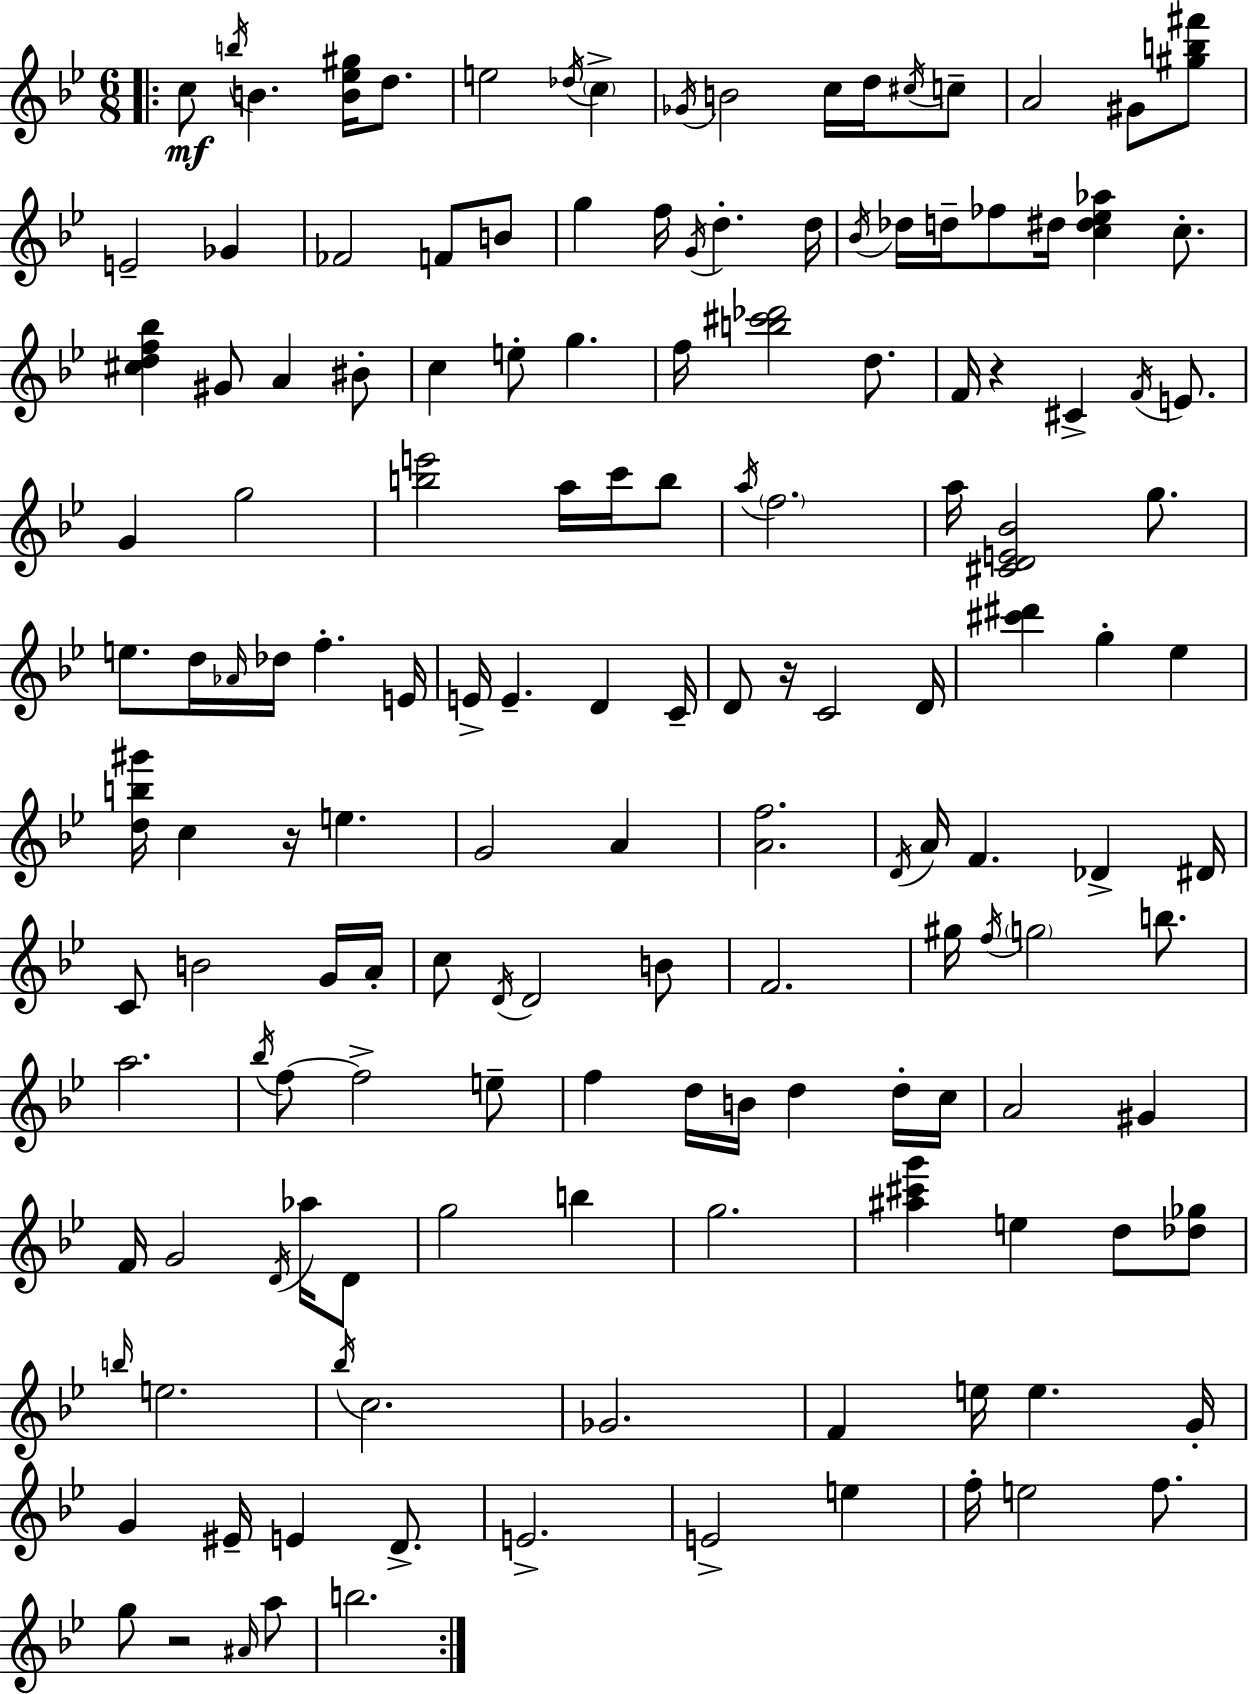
{
  \clef treble
  \numericTimeSignature
  \time 6/8
  \key g \minor
  \repeat volta 2 { \bar ".|:" c''8\mf \acciaccatura { b''16 } b'4. <b' ees'' gis''>16 d''8. | e''2 \acciaccatura { des''16 } \parenthesize c''4-> | \acciaccatura { ges'16 } b'2 c''16 d''16 \acciaccatura { cis''16 } c''8-- | a'2 gis'8 <gis'' b'' fis'''>8 | \break e'2-- ges'4 | fes'2 f'8 b'8 | g''4 f''16 \acciaccatura { g'16 } d''4.-. d''16 | \acciaccatura { bes'16 } des''16 d''16-- fes''8 dis''16 <c'' dis'' ees'' aes''>4 c''8.-. | \break <cis'' d'' f'' bes''>4 gis'8 a'4 bis'8-. | c''4 e''8-. g''4. | f''16 <b'' cis''' des'''>2 d''8. | f'16 r4 cis'4-> \acciaccatura { f'16 } e'8. | \break g'4 g''2 | <b'' e'''>2 a''16 c'''16 b''8 | \acciaccatura { a''16 } \parenthesize f''2. | a''16 <cis' d' e' bes'>2 g''8. | \break e''8. d''16 \grace { aes'16 } des''16 f''4.-. e'16 | e'16-> e'4.-- d'4 c'16-- | d'8 r16 c'2 d'16 | <cis''' dis'''>4 g''4-. ees''4 | \break <d'' b'' gis'''>16 c''4 r16 e''4. | g'2 a'4 | <a' f''>2. | \acciaccatura { d'16 } a'16 f'4. des'4-> dis'16 | \break c'8 b'2 g'16 a'16-. | c''8 \acciaccatura { d'16 } d'2 b'8 | f'2. | gis''16 \acciaccatura { f''16 } \parenthesize g''2 b''8. | \break a''2. | \acciaccatura { bes''16 } f''8~ f''2-> e''8-- | f''4 d''16 b'16 d''4 d''16-. c''16 | a'2 gis'4 | \break f'16 g'2 \acciaccatura { d'16 } aes''16 d'8 | g''2 b''4 | g''2. | <ais'' cis''' g'''>4 e''4 d''8 <des'' ges''>8 | \break \grace { b''16 } e''2. | \acciaccatura { bes''16 } c''2. | ges'2. | f'4 e''16 e''4. g'16-. | \break g'4 eis'16-- e'4 d'8.-> | e'2.-> | e'2-> e''4 | f''16-. e''2 f''8. | \break g''8 r2 \grace { ais'16 } a''8 | b''2. | }
}